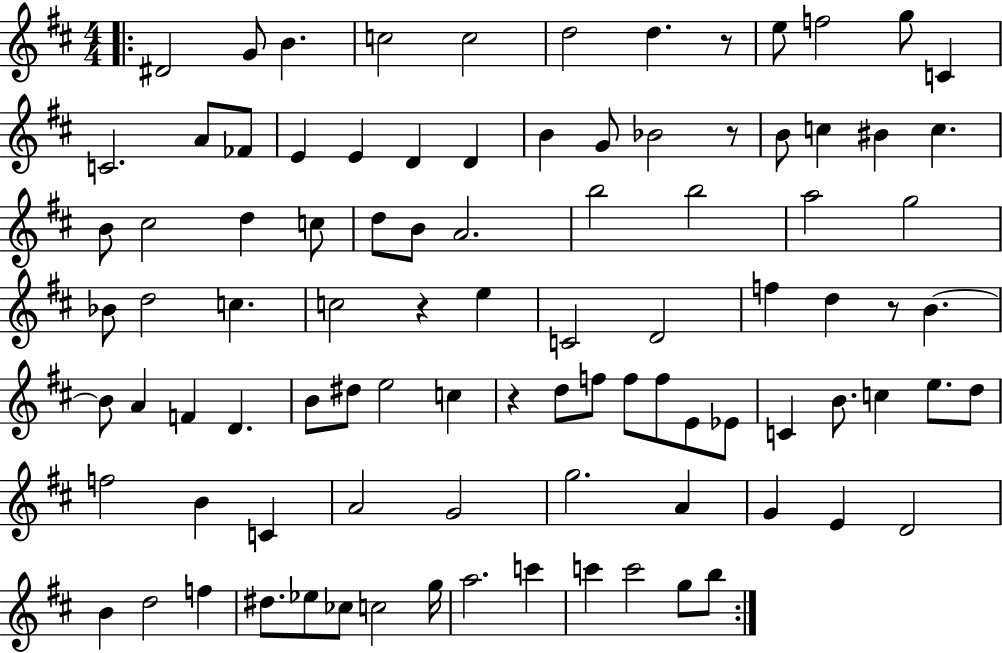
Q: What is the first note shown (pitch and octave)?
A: D#4